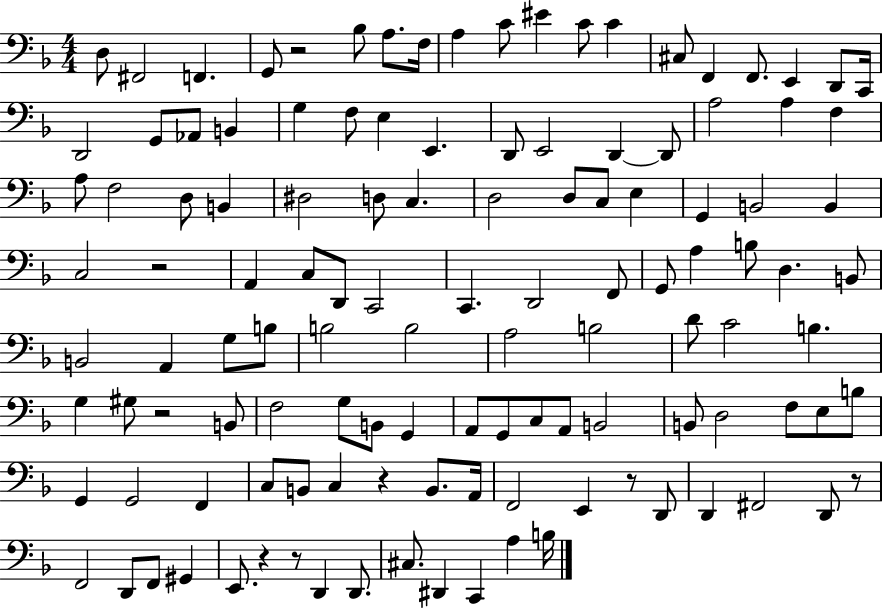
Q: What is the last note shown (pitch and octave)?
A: B3